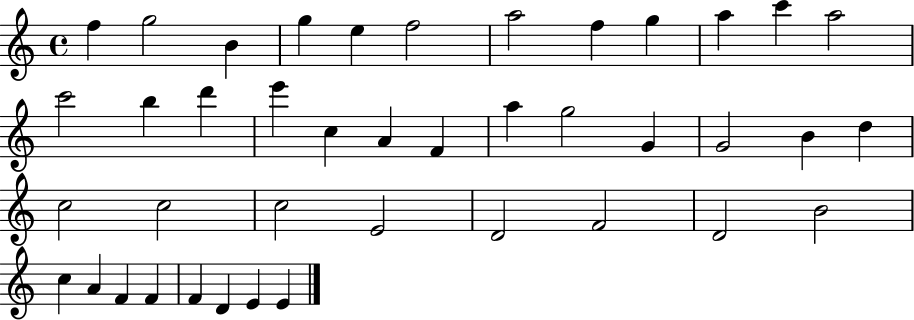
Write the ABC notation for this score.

X:1
T:
M:C
L:1/8
K:C
f2 g4 B2 | g2 e2 f4 | a4 f2 g2 | a2 c'2 a4 |
c'4 b2 d'2 | e'2 c2 A2 F2 | a2 g4 G2 | G4 B2 d2 |
c4 c4 | c4 E4 | D4 F4 | D4 B4 |
c2 A2 F2 F2 | F2 D2 E2 E2 |]